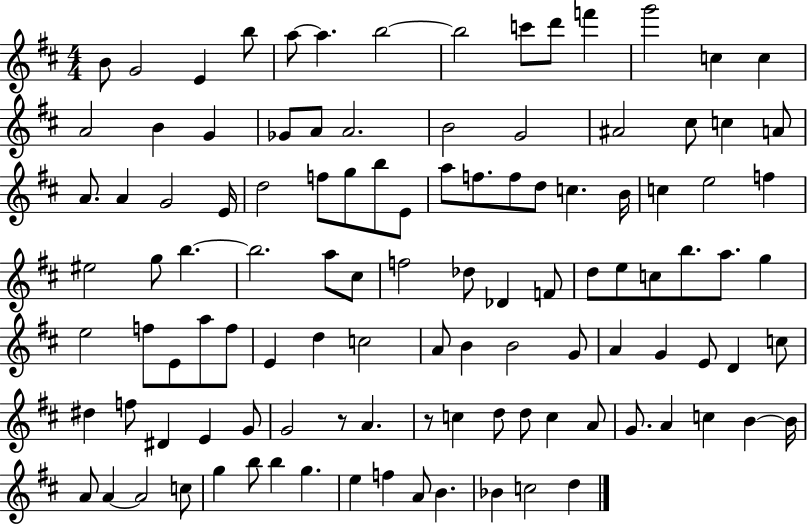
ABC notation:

X:1
T:
M:4/4
L:1/8
K:D
B G4 E2 b | a- a3 b4- | b4 =c' d' =f'2 | g'4 =c2 =c2 |
A4 B2 G2 | _G A A6 | B4 G4 | ^A4 c =c2 =A |
A3/2 A2 G4 E/2 | d4 =f g b E | a =f3/2 =f d =c3 B/2 | =c2 e4 =f2 |
^e4 g b3- | b6 a c | =f4 _d _D2 =F | d e =c b3/2 a3/2 g2 |
e4 =f E a =f | E2 d2 =c4 | A B2 B4 G | A2 G2 E D2 =c |
^d2 =f ^D2 E2 G | G4 z A3 | z =c2 d d =c2 A | G3/2 A2 =c2 B2- B/2 |
A A2- A4 =c | g2 b b2 g3 | e2 =f2 A B3 | _B2 =c4 d2 |]